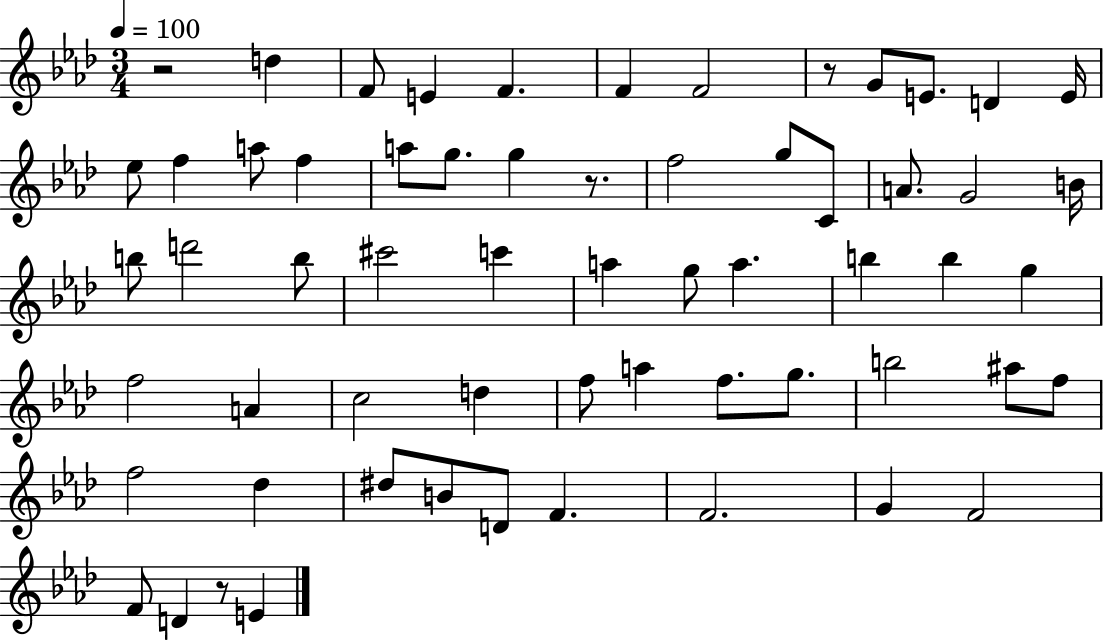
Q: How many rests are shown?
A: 4